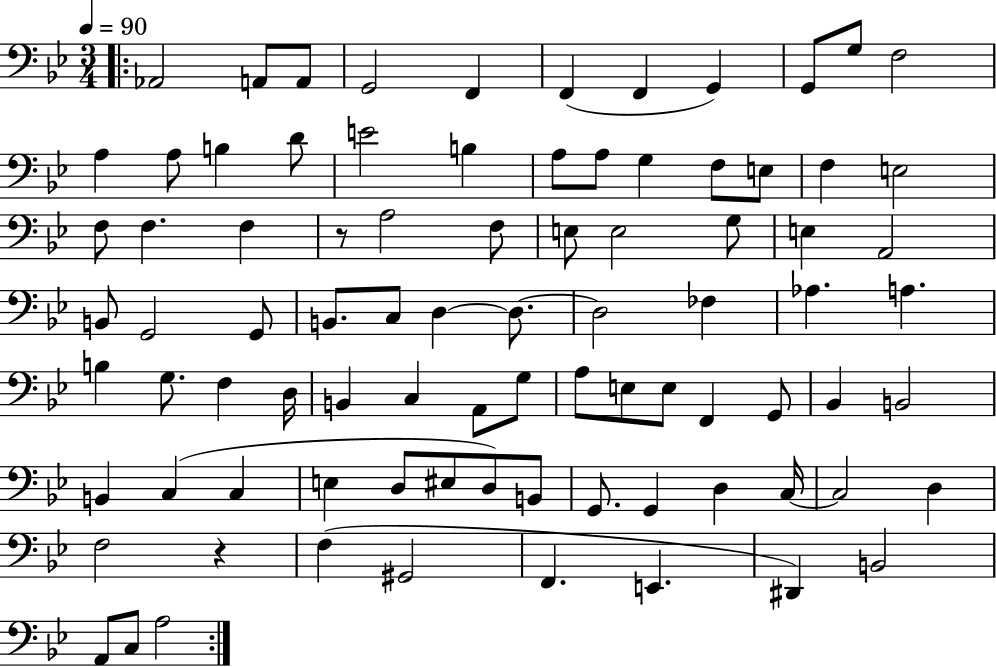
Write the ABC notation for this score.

X:1
T:
M:3/4
L:1/8
Q:1/4=90
K:Bb clef=bass
|: _A,,4 =A,, =A,, | G,,4 F,,2 | (F,,2 F,,2 G,,2) | G,, G, F,4 |
A,2 A, =B,2 D | =E4 =B,2 | A, A, G,2 F, =E, | F,2 =E,4 |
F, F,3 F,2 | z A,4 F, | =E, =E,4 G, | =E,2 A,,4 |
=B,, G,,4 G,, | =B,,3/2 C, D,2- D,3/2- | D,4 _F,2 | _A,3 =A,3 |
=B,2 G,3/2 F,2 D,/2 | =B,,2 C,2 A,, G, | A, =E, =E, F,,2 G,, | B,,2 =B,,4 |
=B,,2 (C,2 C,2 | =E,2 D, ^E, D,) =B,, | G,,3/2 G,,2 D,2 C,/2- | C,4 D,2 |
F,4 z2 | (F,2 ^G,,4 | F,,3 =E,,3 | ^D,,2) =B,,4 |
A,, C, A,4 :|